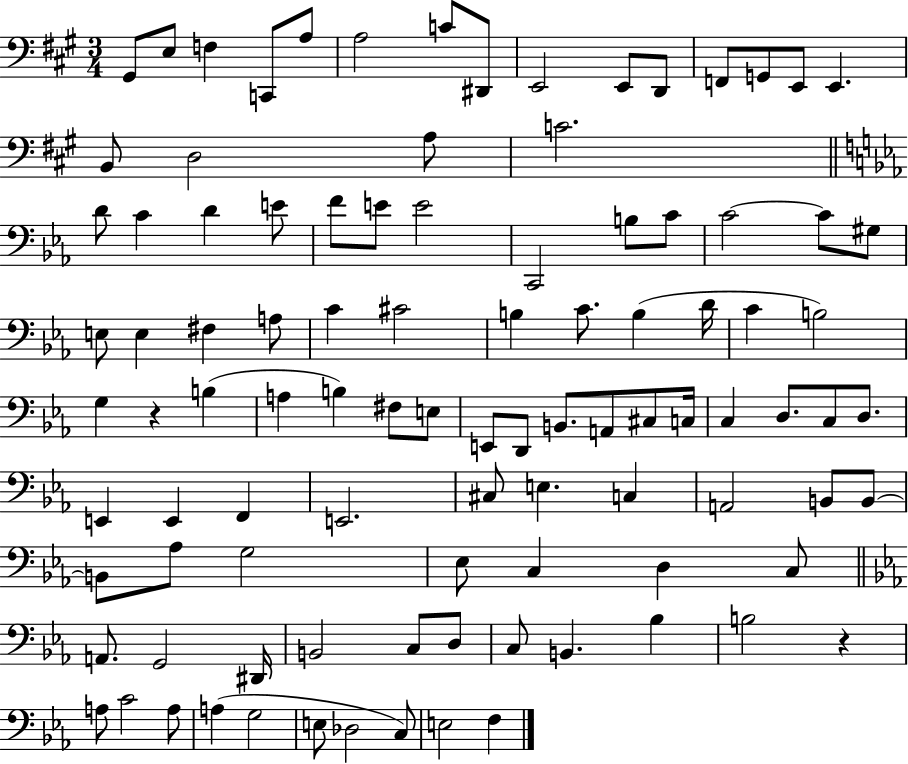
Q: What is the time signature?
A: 3/4